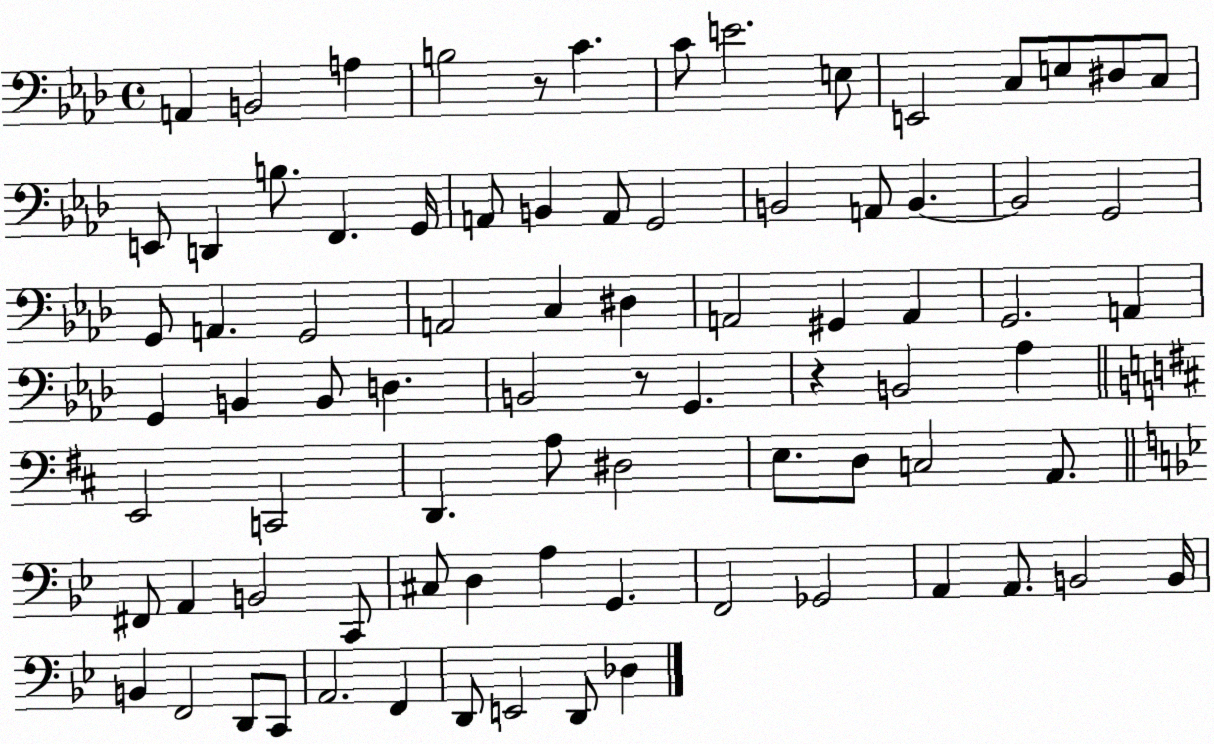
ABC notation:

X:1
T:
M:C
L:1/8
K:Ab clef=bass
=A,,2 =B,,4 =A,2 | =B,4 z C3 | C =E6 =E, | =E,,4 C, =E, ^D, C, |
=E,, =D,,2 =B,3/2 F,,3 G,,/2 | =A,, =B,,2 =A,, G,,4 | =B,,4 =A,, =B,,3- | =B,,4 G,,4 |
G,, =A,,3 G,,4 | =A,,4 C,2 ^D,2 | =A,,4 ^G,,2 =A,,2 | G,,6 =A,,2 |
G,,2 =B,,2 =B,, =D,3 | =B,,4 z G,,3 | z2 =B,,4 A,2 ||
K:Bm clef=bass
E,,4 =C,,4 | D,,3 A, ^D,4 | E,3/2 D, =C,4 A,,3/2 ||
K:Bb clef=bass
^F,, A,,2 =B,,4 C,, | ^C, D,2 A,2 G,,3 | F,,4 _G,,4 | A,,2 A,,3/2 =B,,4 =B,,/2 |
=B,,2 F,,4 D,, C,, | A,,6 F,,2 | D,, =E,,4 D,, _D,2 |]